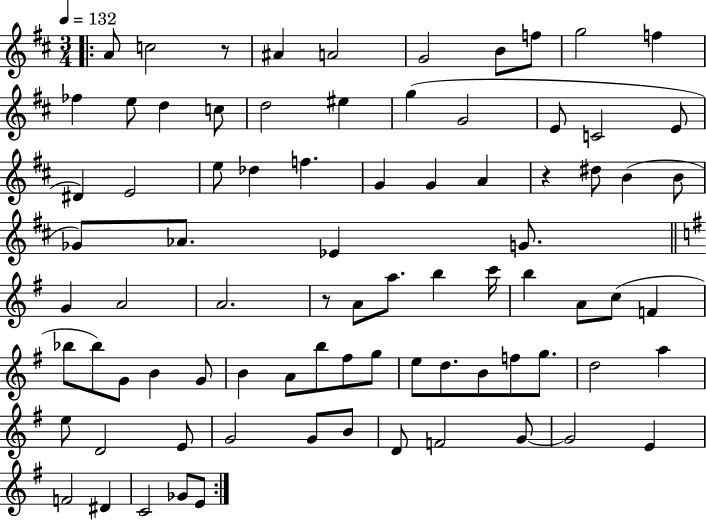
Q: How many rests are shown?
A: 3